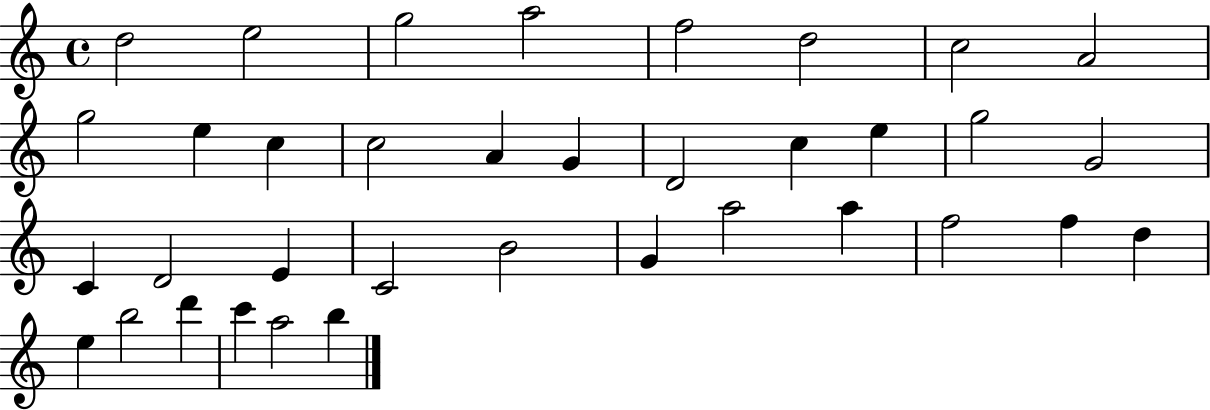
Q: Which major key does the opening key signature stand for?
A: C major